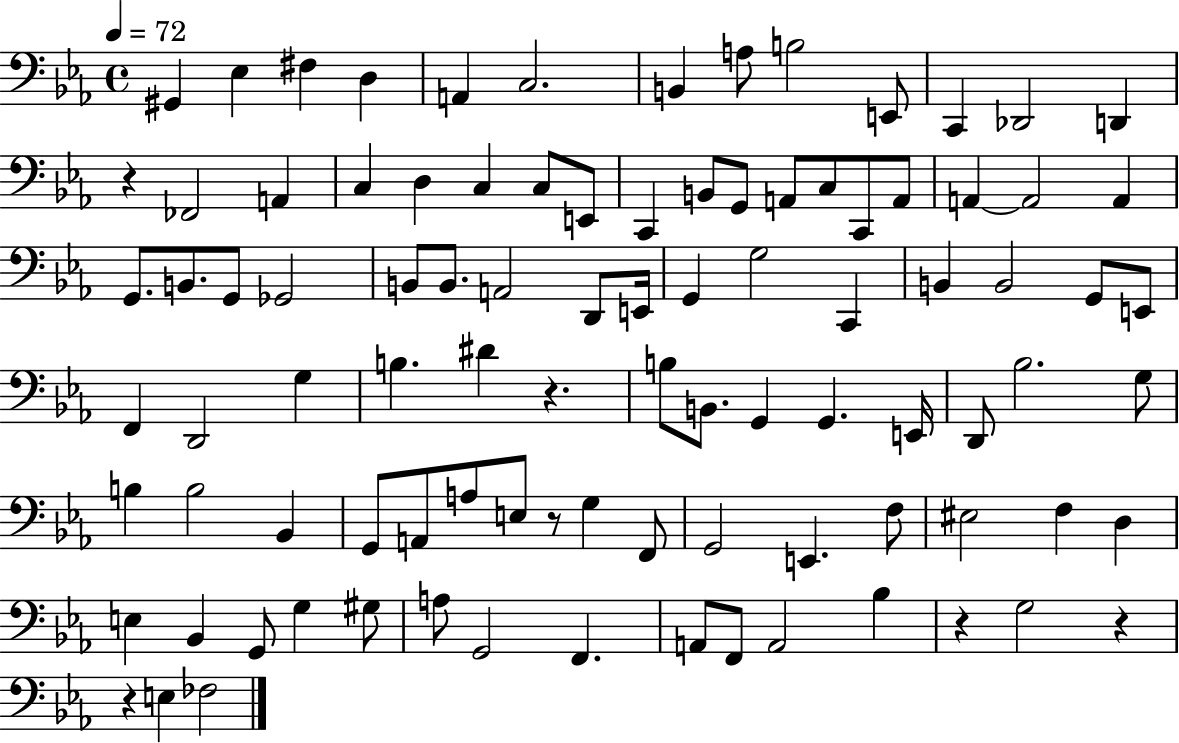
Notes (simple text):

G#2/q Eb3/q F#3/q D3/q A2/q C3/h. B2/q A3/e B3/h E2/e C2/q Db2/h D2/q R/q Fb2/h A2/q C3/q D3/q C3/q C3/e E2/e C2/q B2/e G2/e A2/e C3/e C2/e A2/e A2/q A2/h A2/q G2/e. B2/e. G2/e Gb2/h B2/e B2/e. A2/h D2/e E2/s G2/q G3/h C2/q B2/q B2/h G2/e E2/e F2/q D2/h G3/q B3/q. D#4/q R/q. B3/e B2/e. G2/q G2/q. E2/s D2/e Bb3/h. G3/e B3/q B3/h Bb2/q G2/e A2/e A3/e E3/e R/e G3/q F2/e G2/h E2/q. F3/e E#3/h F3/q D3/q E3/q Bb2/q G2/e G3/q G#3/e A3/e G2/h F2/q. A2/e F2/e A2/h Bb3/q R/q G3/h R/q R/q E3/q Fb3/h